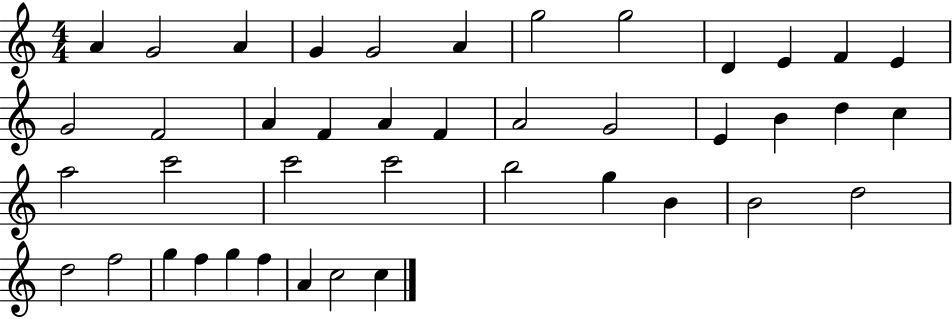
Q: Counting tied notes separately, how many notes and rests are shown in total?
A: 42